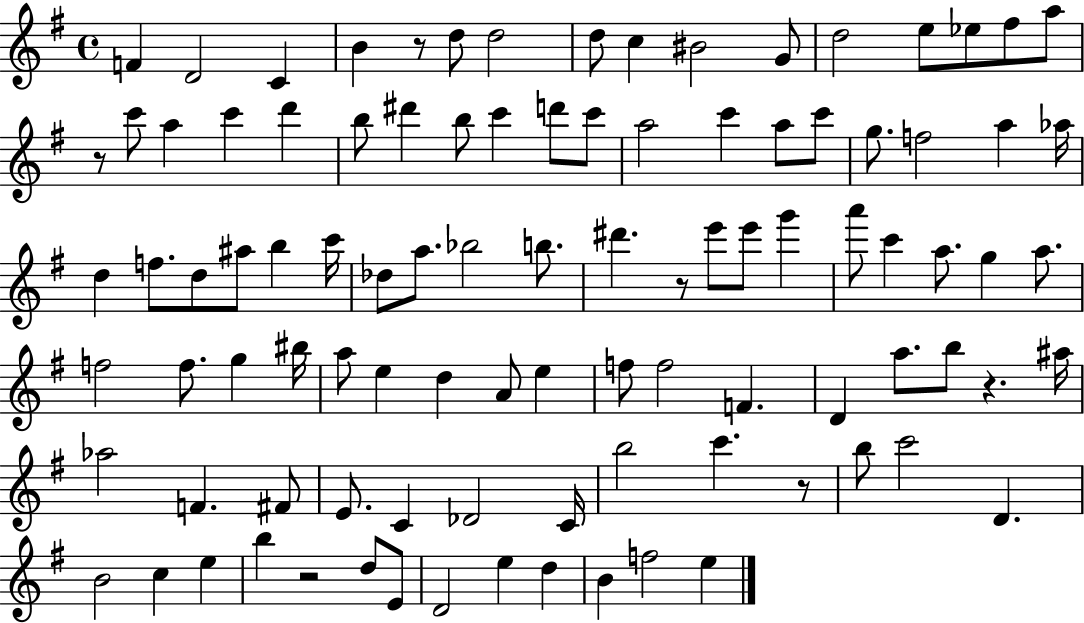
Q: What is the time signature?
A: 4/4